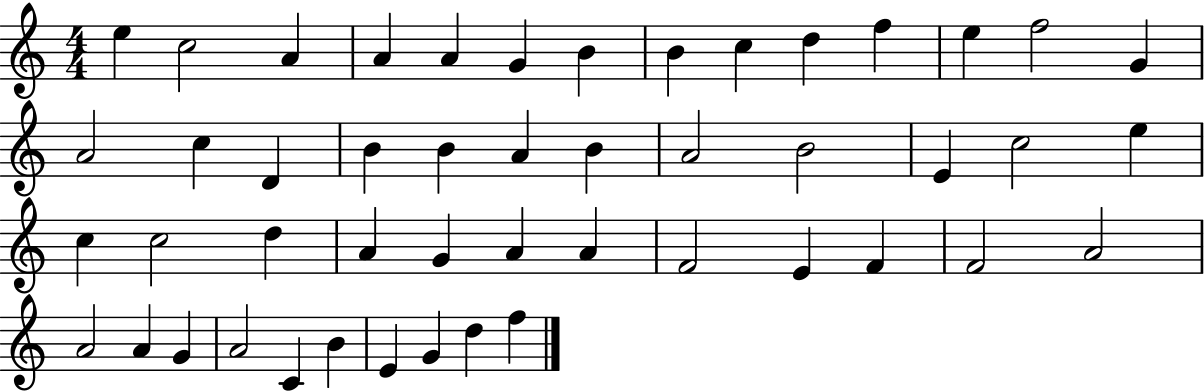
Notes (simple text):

E5/q C5/h A4/q A4/q A4/q G4/q B4/q B4/q C5/q D5/q F5/q E5/q F5/h G4/q A4/h C5/q D4/q B4/q B4/q A4/q B4/q A4/h B4/h E4/q C5/h E5/q C5/q C5/h D5/q A4/q G4/q A4/q A4/q F4/h E4/q F4/q F4/h A4/h A4/h A4/q G4/q A4/h C4/q B4/q E4/q G4/q D5/q F5/q